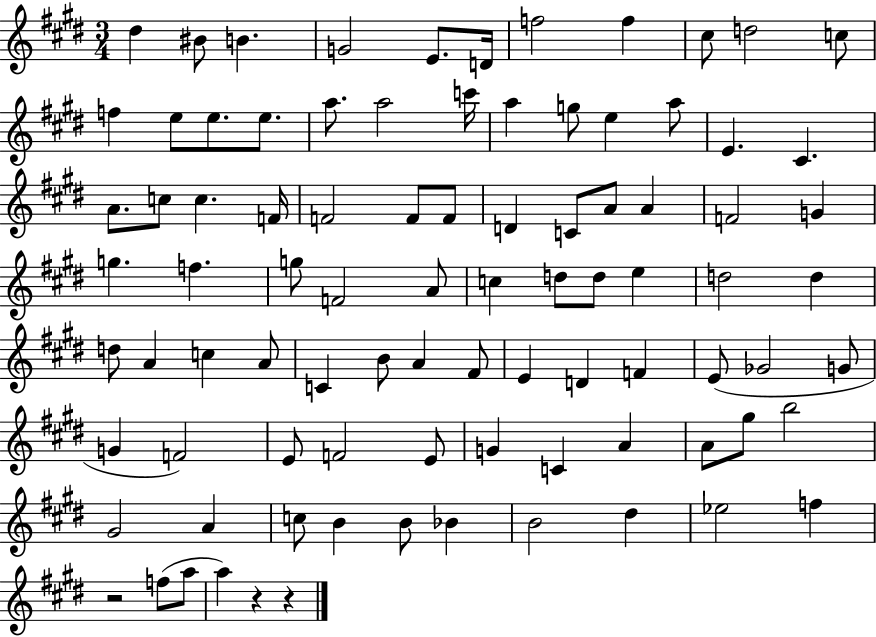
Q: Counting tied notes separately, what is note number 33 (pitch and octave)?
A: C4